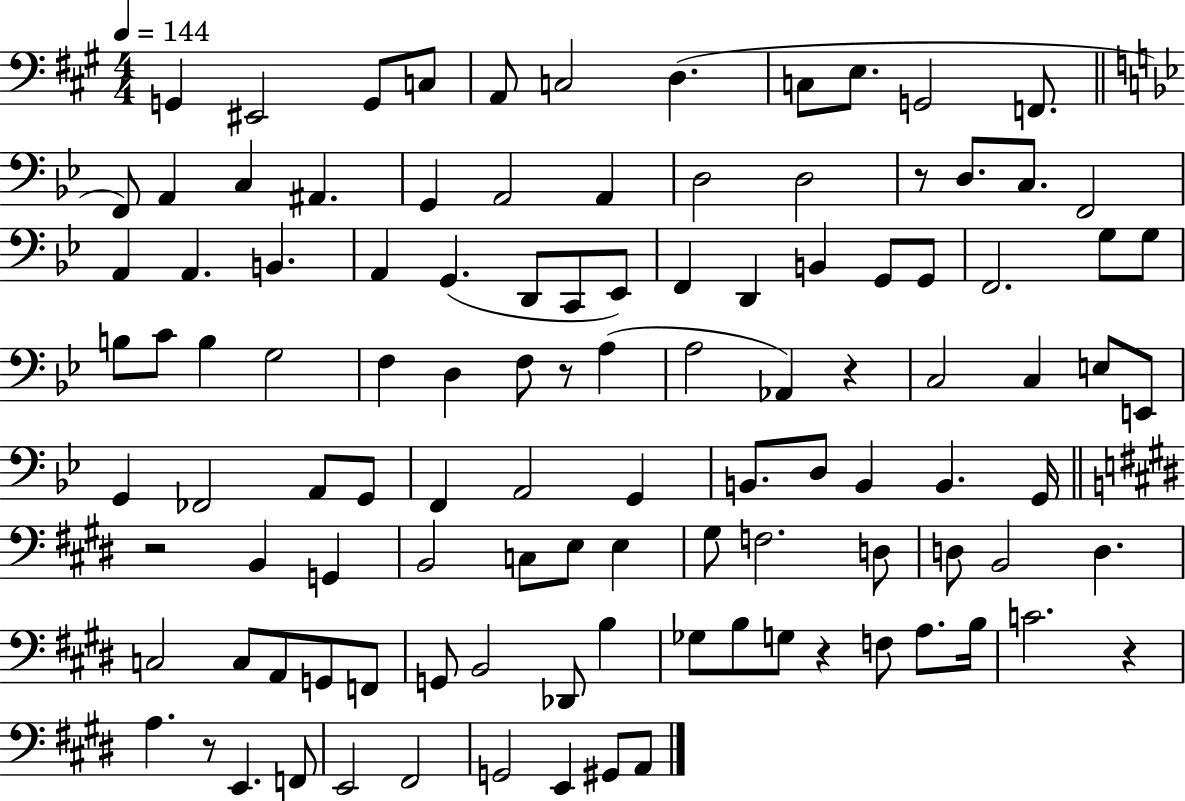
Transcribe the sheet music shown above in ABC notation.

X:1
T:
M:4/4
L:1/8
Q:1/4=144
K:A clef=bass
=G,,2 ^E,,4 =G,, =C, | A,, =C,4 (D,3 | =C, E,3/2 =G,,4 =F,,3/2 ||
K:Bb clef=bass
F,,) A,,2 C,2 ^A,,3 | G,,2 A,,4 A,,2 | D,4 D,4 | z D,3/2 C,3/2 F,,4 |
A,,2 A,,3 =B,,3 | A,,2 (G,,3 D,, C,, E,,) | F,,2 D,,2 =B,,2 G,, G,, | F,,6 G, G, |
=B, C =B,2 G,4 | F,2 D,2 F, z (A,2 | A,4 _A,,2) z2 | C,4 C,2 =E, =E,, |
G,,2 _F,,4 A,, G,, | F,,2 A,,4 G,,2 | =B,,3/2 D, =B,,2 =B,,3 G,,/2 ||
K:E clef=bass
z4 B,,2 =G,,2 | B,,4 =C, E, E,2 | G, =F,6 =D, | =D, B,,4 =D,3 |
=C,4 =C, A,, =G,, =F,, | =G,, B,,4 _D,, B,2 | _G, B, =G, z2 =F, A,3/2 B,/2 | =C6 z2 |
A,3 z E,,3 =F,, | E,,4 F,,4 | =G,,4 E,,2 ^G,, A,, |]